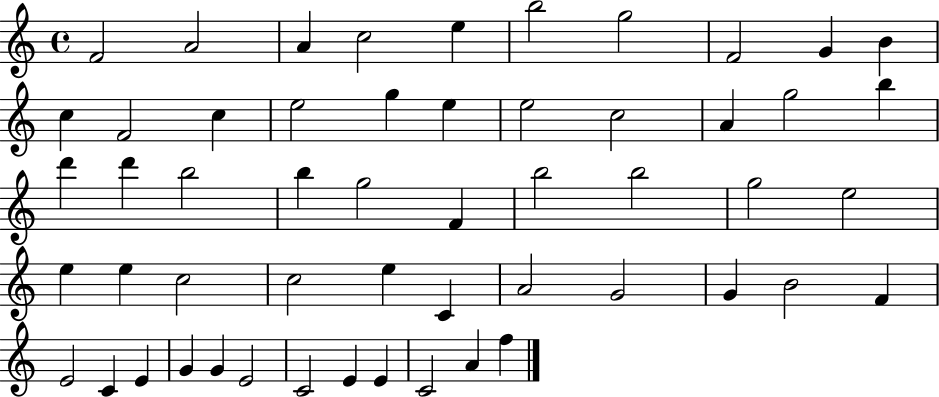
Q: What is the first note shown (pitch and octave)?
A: F4